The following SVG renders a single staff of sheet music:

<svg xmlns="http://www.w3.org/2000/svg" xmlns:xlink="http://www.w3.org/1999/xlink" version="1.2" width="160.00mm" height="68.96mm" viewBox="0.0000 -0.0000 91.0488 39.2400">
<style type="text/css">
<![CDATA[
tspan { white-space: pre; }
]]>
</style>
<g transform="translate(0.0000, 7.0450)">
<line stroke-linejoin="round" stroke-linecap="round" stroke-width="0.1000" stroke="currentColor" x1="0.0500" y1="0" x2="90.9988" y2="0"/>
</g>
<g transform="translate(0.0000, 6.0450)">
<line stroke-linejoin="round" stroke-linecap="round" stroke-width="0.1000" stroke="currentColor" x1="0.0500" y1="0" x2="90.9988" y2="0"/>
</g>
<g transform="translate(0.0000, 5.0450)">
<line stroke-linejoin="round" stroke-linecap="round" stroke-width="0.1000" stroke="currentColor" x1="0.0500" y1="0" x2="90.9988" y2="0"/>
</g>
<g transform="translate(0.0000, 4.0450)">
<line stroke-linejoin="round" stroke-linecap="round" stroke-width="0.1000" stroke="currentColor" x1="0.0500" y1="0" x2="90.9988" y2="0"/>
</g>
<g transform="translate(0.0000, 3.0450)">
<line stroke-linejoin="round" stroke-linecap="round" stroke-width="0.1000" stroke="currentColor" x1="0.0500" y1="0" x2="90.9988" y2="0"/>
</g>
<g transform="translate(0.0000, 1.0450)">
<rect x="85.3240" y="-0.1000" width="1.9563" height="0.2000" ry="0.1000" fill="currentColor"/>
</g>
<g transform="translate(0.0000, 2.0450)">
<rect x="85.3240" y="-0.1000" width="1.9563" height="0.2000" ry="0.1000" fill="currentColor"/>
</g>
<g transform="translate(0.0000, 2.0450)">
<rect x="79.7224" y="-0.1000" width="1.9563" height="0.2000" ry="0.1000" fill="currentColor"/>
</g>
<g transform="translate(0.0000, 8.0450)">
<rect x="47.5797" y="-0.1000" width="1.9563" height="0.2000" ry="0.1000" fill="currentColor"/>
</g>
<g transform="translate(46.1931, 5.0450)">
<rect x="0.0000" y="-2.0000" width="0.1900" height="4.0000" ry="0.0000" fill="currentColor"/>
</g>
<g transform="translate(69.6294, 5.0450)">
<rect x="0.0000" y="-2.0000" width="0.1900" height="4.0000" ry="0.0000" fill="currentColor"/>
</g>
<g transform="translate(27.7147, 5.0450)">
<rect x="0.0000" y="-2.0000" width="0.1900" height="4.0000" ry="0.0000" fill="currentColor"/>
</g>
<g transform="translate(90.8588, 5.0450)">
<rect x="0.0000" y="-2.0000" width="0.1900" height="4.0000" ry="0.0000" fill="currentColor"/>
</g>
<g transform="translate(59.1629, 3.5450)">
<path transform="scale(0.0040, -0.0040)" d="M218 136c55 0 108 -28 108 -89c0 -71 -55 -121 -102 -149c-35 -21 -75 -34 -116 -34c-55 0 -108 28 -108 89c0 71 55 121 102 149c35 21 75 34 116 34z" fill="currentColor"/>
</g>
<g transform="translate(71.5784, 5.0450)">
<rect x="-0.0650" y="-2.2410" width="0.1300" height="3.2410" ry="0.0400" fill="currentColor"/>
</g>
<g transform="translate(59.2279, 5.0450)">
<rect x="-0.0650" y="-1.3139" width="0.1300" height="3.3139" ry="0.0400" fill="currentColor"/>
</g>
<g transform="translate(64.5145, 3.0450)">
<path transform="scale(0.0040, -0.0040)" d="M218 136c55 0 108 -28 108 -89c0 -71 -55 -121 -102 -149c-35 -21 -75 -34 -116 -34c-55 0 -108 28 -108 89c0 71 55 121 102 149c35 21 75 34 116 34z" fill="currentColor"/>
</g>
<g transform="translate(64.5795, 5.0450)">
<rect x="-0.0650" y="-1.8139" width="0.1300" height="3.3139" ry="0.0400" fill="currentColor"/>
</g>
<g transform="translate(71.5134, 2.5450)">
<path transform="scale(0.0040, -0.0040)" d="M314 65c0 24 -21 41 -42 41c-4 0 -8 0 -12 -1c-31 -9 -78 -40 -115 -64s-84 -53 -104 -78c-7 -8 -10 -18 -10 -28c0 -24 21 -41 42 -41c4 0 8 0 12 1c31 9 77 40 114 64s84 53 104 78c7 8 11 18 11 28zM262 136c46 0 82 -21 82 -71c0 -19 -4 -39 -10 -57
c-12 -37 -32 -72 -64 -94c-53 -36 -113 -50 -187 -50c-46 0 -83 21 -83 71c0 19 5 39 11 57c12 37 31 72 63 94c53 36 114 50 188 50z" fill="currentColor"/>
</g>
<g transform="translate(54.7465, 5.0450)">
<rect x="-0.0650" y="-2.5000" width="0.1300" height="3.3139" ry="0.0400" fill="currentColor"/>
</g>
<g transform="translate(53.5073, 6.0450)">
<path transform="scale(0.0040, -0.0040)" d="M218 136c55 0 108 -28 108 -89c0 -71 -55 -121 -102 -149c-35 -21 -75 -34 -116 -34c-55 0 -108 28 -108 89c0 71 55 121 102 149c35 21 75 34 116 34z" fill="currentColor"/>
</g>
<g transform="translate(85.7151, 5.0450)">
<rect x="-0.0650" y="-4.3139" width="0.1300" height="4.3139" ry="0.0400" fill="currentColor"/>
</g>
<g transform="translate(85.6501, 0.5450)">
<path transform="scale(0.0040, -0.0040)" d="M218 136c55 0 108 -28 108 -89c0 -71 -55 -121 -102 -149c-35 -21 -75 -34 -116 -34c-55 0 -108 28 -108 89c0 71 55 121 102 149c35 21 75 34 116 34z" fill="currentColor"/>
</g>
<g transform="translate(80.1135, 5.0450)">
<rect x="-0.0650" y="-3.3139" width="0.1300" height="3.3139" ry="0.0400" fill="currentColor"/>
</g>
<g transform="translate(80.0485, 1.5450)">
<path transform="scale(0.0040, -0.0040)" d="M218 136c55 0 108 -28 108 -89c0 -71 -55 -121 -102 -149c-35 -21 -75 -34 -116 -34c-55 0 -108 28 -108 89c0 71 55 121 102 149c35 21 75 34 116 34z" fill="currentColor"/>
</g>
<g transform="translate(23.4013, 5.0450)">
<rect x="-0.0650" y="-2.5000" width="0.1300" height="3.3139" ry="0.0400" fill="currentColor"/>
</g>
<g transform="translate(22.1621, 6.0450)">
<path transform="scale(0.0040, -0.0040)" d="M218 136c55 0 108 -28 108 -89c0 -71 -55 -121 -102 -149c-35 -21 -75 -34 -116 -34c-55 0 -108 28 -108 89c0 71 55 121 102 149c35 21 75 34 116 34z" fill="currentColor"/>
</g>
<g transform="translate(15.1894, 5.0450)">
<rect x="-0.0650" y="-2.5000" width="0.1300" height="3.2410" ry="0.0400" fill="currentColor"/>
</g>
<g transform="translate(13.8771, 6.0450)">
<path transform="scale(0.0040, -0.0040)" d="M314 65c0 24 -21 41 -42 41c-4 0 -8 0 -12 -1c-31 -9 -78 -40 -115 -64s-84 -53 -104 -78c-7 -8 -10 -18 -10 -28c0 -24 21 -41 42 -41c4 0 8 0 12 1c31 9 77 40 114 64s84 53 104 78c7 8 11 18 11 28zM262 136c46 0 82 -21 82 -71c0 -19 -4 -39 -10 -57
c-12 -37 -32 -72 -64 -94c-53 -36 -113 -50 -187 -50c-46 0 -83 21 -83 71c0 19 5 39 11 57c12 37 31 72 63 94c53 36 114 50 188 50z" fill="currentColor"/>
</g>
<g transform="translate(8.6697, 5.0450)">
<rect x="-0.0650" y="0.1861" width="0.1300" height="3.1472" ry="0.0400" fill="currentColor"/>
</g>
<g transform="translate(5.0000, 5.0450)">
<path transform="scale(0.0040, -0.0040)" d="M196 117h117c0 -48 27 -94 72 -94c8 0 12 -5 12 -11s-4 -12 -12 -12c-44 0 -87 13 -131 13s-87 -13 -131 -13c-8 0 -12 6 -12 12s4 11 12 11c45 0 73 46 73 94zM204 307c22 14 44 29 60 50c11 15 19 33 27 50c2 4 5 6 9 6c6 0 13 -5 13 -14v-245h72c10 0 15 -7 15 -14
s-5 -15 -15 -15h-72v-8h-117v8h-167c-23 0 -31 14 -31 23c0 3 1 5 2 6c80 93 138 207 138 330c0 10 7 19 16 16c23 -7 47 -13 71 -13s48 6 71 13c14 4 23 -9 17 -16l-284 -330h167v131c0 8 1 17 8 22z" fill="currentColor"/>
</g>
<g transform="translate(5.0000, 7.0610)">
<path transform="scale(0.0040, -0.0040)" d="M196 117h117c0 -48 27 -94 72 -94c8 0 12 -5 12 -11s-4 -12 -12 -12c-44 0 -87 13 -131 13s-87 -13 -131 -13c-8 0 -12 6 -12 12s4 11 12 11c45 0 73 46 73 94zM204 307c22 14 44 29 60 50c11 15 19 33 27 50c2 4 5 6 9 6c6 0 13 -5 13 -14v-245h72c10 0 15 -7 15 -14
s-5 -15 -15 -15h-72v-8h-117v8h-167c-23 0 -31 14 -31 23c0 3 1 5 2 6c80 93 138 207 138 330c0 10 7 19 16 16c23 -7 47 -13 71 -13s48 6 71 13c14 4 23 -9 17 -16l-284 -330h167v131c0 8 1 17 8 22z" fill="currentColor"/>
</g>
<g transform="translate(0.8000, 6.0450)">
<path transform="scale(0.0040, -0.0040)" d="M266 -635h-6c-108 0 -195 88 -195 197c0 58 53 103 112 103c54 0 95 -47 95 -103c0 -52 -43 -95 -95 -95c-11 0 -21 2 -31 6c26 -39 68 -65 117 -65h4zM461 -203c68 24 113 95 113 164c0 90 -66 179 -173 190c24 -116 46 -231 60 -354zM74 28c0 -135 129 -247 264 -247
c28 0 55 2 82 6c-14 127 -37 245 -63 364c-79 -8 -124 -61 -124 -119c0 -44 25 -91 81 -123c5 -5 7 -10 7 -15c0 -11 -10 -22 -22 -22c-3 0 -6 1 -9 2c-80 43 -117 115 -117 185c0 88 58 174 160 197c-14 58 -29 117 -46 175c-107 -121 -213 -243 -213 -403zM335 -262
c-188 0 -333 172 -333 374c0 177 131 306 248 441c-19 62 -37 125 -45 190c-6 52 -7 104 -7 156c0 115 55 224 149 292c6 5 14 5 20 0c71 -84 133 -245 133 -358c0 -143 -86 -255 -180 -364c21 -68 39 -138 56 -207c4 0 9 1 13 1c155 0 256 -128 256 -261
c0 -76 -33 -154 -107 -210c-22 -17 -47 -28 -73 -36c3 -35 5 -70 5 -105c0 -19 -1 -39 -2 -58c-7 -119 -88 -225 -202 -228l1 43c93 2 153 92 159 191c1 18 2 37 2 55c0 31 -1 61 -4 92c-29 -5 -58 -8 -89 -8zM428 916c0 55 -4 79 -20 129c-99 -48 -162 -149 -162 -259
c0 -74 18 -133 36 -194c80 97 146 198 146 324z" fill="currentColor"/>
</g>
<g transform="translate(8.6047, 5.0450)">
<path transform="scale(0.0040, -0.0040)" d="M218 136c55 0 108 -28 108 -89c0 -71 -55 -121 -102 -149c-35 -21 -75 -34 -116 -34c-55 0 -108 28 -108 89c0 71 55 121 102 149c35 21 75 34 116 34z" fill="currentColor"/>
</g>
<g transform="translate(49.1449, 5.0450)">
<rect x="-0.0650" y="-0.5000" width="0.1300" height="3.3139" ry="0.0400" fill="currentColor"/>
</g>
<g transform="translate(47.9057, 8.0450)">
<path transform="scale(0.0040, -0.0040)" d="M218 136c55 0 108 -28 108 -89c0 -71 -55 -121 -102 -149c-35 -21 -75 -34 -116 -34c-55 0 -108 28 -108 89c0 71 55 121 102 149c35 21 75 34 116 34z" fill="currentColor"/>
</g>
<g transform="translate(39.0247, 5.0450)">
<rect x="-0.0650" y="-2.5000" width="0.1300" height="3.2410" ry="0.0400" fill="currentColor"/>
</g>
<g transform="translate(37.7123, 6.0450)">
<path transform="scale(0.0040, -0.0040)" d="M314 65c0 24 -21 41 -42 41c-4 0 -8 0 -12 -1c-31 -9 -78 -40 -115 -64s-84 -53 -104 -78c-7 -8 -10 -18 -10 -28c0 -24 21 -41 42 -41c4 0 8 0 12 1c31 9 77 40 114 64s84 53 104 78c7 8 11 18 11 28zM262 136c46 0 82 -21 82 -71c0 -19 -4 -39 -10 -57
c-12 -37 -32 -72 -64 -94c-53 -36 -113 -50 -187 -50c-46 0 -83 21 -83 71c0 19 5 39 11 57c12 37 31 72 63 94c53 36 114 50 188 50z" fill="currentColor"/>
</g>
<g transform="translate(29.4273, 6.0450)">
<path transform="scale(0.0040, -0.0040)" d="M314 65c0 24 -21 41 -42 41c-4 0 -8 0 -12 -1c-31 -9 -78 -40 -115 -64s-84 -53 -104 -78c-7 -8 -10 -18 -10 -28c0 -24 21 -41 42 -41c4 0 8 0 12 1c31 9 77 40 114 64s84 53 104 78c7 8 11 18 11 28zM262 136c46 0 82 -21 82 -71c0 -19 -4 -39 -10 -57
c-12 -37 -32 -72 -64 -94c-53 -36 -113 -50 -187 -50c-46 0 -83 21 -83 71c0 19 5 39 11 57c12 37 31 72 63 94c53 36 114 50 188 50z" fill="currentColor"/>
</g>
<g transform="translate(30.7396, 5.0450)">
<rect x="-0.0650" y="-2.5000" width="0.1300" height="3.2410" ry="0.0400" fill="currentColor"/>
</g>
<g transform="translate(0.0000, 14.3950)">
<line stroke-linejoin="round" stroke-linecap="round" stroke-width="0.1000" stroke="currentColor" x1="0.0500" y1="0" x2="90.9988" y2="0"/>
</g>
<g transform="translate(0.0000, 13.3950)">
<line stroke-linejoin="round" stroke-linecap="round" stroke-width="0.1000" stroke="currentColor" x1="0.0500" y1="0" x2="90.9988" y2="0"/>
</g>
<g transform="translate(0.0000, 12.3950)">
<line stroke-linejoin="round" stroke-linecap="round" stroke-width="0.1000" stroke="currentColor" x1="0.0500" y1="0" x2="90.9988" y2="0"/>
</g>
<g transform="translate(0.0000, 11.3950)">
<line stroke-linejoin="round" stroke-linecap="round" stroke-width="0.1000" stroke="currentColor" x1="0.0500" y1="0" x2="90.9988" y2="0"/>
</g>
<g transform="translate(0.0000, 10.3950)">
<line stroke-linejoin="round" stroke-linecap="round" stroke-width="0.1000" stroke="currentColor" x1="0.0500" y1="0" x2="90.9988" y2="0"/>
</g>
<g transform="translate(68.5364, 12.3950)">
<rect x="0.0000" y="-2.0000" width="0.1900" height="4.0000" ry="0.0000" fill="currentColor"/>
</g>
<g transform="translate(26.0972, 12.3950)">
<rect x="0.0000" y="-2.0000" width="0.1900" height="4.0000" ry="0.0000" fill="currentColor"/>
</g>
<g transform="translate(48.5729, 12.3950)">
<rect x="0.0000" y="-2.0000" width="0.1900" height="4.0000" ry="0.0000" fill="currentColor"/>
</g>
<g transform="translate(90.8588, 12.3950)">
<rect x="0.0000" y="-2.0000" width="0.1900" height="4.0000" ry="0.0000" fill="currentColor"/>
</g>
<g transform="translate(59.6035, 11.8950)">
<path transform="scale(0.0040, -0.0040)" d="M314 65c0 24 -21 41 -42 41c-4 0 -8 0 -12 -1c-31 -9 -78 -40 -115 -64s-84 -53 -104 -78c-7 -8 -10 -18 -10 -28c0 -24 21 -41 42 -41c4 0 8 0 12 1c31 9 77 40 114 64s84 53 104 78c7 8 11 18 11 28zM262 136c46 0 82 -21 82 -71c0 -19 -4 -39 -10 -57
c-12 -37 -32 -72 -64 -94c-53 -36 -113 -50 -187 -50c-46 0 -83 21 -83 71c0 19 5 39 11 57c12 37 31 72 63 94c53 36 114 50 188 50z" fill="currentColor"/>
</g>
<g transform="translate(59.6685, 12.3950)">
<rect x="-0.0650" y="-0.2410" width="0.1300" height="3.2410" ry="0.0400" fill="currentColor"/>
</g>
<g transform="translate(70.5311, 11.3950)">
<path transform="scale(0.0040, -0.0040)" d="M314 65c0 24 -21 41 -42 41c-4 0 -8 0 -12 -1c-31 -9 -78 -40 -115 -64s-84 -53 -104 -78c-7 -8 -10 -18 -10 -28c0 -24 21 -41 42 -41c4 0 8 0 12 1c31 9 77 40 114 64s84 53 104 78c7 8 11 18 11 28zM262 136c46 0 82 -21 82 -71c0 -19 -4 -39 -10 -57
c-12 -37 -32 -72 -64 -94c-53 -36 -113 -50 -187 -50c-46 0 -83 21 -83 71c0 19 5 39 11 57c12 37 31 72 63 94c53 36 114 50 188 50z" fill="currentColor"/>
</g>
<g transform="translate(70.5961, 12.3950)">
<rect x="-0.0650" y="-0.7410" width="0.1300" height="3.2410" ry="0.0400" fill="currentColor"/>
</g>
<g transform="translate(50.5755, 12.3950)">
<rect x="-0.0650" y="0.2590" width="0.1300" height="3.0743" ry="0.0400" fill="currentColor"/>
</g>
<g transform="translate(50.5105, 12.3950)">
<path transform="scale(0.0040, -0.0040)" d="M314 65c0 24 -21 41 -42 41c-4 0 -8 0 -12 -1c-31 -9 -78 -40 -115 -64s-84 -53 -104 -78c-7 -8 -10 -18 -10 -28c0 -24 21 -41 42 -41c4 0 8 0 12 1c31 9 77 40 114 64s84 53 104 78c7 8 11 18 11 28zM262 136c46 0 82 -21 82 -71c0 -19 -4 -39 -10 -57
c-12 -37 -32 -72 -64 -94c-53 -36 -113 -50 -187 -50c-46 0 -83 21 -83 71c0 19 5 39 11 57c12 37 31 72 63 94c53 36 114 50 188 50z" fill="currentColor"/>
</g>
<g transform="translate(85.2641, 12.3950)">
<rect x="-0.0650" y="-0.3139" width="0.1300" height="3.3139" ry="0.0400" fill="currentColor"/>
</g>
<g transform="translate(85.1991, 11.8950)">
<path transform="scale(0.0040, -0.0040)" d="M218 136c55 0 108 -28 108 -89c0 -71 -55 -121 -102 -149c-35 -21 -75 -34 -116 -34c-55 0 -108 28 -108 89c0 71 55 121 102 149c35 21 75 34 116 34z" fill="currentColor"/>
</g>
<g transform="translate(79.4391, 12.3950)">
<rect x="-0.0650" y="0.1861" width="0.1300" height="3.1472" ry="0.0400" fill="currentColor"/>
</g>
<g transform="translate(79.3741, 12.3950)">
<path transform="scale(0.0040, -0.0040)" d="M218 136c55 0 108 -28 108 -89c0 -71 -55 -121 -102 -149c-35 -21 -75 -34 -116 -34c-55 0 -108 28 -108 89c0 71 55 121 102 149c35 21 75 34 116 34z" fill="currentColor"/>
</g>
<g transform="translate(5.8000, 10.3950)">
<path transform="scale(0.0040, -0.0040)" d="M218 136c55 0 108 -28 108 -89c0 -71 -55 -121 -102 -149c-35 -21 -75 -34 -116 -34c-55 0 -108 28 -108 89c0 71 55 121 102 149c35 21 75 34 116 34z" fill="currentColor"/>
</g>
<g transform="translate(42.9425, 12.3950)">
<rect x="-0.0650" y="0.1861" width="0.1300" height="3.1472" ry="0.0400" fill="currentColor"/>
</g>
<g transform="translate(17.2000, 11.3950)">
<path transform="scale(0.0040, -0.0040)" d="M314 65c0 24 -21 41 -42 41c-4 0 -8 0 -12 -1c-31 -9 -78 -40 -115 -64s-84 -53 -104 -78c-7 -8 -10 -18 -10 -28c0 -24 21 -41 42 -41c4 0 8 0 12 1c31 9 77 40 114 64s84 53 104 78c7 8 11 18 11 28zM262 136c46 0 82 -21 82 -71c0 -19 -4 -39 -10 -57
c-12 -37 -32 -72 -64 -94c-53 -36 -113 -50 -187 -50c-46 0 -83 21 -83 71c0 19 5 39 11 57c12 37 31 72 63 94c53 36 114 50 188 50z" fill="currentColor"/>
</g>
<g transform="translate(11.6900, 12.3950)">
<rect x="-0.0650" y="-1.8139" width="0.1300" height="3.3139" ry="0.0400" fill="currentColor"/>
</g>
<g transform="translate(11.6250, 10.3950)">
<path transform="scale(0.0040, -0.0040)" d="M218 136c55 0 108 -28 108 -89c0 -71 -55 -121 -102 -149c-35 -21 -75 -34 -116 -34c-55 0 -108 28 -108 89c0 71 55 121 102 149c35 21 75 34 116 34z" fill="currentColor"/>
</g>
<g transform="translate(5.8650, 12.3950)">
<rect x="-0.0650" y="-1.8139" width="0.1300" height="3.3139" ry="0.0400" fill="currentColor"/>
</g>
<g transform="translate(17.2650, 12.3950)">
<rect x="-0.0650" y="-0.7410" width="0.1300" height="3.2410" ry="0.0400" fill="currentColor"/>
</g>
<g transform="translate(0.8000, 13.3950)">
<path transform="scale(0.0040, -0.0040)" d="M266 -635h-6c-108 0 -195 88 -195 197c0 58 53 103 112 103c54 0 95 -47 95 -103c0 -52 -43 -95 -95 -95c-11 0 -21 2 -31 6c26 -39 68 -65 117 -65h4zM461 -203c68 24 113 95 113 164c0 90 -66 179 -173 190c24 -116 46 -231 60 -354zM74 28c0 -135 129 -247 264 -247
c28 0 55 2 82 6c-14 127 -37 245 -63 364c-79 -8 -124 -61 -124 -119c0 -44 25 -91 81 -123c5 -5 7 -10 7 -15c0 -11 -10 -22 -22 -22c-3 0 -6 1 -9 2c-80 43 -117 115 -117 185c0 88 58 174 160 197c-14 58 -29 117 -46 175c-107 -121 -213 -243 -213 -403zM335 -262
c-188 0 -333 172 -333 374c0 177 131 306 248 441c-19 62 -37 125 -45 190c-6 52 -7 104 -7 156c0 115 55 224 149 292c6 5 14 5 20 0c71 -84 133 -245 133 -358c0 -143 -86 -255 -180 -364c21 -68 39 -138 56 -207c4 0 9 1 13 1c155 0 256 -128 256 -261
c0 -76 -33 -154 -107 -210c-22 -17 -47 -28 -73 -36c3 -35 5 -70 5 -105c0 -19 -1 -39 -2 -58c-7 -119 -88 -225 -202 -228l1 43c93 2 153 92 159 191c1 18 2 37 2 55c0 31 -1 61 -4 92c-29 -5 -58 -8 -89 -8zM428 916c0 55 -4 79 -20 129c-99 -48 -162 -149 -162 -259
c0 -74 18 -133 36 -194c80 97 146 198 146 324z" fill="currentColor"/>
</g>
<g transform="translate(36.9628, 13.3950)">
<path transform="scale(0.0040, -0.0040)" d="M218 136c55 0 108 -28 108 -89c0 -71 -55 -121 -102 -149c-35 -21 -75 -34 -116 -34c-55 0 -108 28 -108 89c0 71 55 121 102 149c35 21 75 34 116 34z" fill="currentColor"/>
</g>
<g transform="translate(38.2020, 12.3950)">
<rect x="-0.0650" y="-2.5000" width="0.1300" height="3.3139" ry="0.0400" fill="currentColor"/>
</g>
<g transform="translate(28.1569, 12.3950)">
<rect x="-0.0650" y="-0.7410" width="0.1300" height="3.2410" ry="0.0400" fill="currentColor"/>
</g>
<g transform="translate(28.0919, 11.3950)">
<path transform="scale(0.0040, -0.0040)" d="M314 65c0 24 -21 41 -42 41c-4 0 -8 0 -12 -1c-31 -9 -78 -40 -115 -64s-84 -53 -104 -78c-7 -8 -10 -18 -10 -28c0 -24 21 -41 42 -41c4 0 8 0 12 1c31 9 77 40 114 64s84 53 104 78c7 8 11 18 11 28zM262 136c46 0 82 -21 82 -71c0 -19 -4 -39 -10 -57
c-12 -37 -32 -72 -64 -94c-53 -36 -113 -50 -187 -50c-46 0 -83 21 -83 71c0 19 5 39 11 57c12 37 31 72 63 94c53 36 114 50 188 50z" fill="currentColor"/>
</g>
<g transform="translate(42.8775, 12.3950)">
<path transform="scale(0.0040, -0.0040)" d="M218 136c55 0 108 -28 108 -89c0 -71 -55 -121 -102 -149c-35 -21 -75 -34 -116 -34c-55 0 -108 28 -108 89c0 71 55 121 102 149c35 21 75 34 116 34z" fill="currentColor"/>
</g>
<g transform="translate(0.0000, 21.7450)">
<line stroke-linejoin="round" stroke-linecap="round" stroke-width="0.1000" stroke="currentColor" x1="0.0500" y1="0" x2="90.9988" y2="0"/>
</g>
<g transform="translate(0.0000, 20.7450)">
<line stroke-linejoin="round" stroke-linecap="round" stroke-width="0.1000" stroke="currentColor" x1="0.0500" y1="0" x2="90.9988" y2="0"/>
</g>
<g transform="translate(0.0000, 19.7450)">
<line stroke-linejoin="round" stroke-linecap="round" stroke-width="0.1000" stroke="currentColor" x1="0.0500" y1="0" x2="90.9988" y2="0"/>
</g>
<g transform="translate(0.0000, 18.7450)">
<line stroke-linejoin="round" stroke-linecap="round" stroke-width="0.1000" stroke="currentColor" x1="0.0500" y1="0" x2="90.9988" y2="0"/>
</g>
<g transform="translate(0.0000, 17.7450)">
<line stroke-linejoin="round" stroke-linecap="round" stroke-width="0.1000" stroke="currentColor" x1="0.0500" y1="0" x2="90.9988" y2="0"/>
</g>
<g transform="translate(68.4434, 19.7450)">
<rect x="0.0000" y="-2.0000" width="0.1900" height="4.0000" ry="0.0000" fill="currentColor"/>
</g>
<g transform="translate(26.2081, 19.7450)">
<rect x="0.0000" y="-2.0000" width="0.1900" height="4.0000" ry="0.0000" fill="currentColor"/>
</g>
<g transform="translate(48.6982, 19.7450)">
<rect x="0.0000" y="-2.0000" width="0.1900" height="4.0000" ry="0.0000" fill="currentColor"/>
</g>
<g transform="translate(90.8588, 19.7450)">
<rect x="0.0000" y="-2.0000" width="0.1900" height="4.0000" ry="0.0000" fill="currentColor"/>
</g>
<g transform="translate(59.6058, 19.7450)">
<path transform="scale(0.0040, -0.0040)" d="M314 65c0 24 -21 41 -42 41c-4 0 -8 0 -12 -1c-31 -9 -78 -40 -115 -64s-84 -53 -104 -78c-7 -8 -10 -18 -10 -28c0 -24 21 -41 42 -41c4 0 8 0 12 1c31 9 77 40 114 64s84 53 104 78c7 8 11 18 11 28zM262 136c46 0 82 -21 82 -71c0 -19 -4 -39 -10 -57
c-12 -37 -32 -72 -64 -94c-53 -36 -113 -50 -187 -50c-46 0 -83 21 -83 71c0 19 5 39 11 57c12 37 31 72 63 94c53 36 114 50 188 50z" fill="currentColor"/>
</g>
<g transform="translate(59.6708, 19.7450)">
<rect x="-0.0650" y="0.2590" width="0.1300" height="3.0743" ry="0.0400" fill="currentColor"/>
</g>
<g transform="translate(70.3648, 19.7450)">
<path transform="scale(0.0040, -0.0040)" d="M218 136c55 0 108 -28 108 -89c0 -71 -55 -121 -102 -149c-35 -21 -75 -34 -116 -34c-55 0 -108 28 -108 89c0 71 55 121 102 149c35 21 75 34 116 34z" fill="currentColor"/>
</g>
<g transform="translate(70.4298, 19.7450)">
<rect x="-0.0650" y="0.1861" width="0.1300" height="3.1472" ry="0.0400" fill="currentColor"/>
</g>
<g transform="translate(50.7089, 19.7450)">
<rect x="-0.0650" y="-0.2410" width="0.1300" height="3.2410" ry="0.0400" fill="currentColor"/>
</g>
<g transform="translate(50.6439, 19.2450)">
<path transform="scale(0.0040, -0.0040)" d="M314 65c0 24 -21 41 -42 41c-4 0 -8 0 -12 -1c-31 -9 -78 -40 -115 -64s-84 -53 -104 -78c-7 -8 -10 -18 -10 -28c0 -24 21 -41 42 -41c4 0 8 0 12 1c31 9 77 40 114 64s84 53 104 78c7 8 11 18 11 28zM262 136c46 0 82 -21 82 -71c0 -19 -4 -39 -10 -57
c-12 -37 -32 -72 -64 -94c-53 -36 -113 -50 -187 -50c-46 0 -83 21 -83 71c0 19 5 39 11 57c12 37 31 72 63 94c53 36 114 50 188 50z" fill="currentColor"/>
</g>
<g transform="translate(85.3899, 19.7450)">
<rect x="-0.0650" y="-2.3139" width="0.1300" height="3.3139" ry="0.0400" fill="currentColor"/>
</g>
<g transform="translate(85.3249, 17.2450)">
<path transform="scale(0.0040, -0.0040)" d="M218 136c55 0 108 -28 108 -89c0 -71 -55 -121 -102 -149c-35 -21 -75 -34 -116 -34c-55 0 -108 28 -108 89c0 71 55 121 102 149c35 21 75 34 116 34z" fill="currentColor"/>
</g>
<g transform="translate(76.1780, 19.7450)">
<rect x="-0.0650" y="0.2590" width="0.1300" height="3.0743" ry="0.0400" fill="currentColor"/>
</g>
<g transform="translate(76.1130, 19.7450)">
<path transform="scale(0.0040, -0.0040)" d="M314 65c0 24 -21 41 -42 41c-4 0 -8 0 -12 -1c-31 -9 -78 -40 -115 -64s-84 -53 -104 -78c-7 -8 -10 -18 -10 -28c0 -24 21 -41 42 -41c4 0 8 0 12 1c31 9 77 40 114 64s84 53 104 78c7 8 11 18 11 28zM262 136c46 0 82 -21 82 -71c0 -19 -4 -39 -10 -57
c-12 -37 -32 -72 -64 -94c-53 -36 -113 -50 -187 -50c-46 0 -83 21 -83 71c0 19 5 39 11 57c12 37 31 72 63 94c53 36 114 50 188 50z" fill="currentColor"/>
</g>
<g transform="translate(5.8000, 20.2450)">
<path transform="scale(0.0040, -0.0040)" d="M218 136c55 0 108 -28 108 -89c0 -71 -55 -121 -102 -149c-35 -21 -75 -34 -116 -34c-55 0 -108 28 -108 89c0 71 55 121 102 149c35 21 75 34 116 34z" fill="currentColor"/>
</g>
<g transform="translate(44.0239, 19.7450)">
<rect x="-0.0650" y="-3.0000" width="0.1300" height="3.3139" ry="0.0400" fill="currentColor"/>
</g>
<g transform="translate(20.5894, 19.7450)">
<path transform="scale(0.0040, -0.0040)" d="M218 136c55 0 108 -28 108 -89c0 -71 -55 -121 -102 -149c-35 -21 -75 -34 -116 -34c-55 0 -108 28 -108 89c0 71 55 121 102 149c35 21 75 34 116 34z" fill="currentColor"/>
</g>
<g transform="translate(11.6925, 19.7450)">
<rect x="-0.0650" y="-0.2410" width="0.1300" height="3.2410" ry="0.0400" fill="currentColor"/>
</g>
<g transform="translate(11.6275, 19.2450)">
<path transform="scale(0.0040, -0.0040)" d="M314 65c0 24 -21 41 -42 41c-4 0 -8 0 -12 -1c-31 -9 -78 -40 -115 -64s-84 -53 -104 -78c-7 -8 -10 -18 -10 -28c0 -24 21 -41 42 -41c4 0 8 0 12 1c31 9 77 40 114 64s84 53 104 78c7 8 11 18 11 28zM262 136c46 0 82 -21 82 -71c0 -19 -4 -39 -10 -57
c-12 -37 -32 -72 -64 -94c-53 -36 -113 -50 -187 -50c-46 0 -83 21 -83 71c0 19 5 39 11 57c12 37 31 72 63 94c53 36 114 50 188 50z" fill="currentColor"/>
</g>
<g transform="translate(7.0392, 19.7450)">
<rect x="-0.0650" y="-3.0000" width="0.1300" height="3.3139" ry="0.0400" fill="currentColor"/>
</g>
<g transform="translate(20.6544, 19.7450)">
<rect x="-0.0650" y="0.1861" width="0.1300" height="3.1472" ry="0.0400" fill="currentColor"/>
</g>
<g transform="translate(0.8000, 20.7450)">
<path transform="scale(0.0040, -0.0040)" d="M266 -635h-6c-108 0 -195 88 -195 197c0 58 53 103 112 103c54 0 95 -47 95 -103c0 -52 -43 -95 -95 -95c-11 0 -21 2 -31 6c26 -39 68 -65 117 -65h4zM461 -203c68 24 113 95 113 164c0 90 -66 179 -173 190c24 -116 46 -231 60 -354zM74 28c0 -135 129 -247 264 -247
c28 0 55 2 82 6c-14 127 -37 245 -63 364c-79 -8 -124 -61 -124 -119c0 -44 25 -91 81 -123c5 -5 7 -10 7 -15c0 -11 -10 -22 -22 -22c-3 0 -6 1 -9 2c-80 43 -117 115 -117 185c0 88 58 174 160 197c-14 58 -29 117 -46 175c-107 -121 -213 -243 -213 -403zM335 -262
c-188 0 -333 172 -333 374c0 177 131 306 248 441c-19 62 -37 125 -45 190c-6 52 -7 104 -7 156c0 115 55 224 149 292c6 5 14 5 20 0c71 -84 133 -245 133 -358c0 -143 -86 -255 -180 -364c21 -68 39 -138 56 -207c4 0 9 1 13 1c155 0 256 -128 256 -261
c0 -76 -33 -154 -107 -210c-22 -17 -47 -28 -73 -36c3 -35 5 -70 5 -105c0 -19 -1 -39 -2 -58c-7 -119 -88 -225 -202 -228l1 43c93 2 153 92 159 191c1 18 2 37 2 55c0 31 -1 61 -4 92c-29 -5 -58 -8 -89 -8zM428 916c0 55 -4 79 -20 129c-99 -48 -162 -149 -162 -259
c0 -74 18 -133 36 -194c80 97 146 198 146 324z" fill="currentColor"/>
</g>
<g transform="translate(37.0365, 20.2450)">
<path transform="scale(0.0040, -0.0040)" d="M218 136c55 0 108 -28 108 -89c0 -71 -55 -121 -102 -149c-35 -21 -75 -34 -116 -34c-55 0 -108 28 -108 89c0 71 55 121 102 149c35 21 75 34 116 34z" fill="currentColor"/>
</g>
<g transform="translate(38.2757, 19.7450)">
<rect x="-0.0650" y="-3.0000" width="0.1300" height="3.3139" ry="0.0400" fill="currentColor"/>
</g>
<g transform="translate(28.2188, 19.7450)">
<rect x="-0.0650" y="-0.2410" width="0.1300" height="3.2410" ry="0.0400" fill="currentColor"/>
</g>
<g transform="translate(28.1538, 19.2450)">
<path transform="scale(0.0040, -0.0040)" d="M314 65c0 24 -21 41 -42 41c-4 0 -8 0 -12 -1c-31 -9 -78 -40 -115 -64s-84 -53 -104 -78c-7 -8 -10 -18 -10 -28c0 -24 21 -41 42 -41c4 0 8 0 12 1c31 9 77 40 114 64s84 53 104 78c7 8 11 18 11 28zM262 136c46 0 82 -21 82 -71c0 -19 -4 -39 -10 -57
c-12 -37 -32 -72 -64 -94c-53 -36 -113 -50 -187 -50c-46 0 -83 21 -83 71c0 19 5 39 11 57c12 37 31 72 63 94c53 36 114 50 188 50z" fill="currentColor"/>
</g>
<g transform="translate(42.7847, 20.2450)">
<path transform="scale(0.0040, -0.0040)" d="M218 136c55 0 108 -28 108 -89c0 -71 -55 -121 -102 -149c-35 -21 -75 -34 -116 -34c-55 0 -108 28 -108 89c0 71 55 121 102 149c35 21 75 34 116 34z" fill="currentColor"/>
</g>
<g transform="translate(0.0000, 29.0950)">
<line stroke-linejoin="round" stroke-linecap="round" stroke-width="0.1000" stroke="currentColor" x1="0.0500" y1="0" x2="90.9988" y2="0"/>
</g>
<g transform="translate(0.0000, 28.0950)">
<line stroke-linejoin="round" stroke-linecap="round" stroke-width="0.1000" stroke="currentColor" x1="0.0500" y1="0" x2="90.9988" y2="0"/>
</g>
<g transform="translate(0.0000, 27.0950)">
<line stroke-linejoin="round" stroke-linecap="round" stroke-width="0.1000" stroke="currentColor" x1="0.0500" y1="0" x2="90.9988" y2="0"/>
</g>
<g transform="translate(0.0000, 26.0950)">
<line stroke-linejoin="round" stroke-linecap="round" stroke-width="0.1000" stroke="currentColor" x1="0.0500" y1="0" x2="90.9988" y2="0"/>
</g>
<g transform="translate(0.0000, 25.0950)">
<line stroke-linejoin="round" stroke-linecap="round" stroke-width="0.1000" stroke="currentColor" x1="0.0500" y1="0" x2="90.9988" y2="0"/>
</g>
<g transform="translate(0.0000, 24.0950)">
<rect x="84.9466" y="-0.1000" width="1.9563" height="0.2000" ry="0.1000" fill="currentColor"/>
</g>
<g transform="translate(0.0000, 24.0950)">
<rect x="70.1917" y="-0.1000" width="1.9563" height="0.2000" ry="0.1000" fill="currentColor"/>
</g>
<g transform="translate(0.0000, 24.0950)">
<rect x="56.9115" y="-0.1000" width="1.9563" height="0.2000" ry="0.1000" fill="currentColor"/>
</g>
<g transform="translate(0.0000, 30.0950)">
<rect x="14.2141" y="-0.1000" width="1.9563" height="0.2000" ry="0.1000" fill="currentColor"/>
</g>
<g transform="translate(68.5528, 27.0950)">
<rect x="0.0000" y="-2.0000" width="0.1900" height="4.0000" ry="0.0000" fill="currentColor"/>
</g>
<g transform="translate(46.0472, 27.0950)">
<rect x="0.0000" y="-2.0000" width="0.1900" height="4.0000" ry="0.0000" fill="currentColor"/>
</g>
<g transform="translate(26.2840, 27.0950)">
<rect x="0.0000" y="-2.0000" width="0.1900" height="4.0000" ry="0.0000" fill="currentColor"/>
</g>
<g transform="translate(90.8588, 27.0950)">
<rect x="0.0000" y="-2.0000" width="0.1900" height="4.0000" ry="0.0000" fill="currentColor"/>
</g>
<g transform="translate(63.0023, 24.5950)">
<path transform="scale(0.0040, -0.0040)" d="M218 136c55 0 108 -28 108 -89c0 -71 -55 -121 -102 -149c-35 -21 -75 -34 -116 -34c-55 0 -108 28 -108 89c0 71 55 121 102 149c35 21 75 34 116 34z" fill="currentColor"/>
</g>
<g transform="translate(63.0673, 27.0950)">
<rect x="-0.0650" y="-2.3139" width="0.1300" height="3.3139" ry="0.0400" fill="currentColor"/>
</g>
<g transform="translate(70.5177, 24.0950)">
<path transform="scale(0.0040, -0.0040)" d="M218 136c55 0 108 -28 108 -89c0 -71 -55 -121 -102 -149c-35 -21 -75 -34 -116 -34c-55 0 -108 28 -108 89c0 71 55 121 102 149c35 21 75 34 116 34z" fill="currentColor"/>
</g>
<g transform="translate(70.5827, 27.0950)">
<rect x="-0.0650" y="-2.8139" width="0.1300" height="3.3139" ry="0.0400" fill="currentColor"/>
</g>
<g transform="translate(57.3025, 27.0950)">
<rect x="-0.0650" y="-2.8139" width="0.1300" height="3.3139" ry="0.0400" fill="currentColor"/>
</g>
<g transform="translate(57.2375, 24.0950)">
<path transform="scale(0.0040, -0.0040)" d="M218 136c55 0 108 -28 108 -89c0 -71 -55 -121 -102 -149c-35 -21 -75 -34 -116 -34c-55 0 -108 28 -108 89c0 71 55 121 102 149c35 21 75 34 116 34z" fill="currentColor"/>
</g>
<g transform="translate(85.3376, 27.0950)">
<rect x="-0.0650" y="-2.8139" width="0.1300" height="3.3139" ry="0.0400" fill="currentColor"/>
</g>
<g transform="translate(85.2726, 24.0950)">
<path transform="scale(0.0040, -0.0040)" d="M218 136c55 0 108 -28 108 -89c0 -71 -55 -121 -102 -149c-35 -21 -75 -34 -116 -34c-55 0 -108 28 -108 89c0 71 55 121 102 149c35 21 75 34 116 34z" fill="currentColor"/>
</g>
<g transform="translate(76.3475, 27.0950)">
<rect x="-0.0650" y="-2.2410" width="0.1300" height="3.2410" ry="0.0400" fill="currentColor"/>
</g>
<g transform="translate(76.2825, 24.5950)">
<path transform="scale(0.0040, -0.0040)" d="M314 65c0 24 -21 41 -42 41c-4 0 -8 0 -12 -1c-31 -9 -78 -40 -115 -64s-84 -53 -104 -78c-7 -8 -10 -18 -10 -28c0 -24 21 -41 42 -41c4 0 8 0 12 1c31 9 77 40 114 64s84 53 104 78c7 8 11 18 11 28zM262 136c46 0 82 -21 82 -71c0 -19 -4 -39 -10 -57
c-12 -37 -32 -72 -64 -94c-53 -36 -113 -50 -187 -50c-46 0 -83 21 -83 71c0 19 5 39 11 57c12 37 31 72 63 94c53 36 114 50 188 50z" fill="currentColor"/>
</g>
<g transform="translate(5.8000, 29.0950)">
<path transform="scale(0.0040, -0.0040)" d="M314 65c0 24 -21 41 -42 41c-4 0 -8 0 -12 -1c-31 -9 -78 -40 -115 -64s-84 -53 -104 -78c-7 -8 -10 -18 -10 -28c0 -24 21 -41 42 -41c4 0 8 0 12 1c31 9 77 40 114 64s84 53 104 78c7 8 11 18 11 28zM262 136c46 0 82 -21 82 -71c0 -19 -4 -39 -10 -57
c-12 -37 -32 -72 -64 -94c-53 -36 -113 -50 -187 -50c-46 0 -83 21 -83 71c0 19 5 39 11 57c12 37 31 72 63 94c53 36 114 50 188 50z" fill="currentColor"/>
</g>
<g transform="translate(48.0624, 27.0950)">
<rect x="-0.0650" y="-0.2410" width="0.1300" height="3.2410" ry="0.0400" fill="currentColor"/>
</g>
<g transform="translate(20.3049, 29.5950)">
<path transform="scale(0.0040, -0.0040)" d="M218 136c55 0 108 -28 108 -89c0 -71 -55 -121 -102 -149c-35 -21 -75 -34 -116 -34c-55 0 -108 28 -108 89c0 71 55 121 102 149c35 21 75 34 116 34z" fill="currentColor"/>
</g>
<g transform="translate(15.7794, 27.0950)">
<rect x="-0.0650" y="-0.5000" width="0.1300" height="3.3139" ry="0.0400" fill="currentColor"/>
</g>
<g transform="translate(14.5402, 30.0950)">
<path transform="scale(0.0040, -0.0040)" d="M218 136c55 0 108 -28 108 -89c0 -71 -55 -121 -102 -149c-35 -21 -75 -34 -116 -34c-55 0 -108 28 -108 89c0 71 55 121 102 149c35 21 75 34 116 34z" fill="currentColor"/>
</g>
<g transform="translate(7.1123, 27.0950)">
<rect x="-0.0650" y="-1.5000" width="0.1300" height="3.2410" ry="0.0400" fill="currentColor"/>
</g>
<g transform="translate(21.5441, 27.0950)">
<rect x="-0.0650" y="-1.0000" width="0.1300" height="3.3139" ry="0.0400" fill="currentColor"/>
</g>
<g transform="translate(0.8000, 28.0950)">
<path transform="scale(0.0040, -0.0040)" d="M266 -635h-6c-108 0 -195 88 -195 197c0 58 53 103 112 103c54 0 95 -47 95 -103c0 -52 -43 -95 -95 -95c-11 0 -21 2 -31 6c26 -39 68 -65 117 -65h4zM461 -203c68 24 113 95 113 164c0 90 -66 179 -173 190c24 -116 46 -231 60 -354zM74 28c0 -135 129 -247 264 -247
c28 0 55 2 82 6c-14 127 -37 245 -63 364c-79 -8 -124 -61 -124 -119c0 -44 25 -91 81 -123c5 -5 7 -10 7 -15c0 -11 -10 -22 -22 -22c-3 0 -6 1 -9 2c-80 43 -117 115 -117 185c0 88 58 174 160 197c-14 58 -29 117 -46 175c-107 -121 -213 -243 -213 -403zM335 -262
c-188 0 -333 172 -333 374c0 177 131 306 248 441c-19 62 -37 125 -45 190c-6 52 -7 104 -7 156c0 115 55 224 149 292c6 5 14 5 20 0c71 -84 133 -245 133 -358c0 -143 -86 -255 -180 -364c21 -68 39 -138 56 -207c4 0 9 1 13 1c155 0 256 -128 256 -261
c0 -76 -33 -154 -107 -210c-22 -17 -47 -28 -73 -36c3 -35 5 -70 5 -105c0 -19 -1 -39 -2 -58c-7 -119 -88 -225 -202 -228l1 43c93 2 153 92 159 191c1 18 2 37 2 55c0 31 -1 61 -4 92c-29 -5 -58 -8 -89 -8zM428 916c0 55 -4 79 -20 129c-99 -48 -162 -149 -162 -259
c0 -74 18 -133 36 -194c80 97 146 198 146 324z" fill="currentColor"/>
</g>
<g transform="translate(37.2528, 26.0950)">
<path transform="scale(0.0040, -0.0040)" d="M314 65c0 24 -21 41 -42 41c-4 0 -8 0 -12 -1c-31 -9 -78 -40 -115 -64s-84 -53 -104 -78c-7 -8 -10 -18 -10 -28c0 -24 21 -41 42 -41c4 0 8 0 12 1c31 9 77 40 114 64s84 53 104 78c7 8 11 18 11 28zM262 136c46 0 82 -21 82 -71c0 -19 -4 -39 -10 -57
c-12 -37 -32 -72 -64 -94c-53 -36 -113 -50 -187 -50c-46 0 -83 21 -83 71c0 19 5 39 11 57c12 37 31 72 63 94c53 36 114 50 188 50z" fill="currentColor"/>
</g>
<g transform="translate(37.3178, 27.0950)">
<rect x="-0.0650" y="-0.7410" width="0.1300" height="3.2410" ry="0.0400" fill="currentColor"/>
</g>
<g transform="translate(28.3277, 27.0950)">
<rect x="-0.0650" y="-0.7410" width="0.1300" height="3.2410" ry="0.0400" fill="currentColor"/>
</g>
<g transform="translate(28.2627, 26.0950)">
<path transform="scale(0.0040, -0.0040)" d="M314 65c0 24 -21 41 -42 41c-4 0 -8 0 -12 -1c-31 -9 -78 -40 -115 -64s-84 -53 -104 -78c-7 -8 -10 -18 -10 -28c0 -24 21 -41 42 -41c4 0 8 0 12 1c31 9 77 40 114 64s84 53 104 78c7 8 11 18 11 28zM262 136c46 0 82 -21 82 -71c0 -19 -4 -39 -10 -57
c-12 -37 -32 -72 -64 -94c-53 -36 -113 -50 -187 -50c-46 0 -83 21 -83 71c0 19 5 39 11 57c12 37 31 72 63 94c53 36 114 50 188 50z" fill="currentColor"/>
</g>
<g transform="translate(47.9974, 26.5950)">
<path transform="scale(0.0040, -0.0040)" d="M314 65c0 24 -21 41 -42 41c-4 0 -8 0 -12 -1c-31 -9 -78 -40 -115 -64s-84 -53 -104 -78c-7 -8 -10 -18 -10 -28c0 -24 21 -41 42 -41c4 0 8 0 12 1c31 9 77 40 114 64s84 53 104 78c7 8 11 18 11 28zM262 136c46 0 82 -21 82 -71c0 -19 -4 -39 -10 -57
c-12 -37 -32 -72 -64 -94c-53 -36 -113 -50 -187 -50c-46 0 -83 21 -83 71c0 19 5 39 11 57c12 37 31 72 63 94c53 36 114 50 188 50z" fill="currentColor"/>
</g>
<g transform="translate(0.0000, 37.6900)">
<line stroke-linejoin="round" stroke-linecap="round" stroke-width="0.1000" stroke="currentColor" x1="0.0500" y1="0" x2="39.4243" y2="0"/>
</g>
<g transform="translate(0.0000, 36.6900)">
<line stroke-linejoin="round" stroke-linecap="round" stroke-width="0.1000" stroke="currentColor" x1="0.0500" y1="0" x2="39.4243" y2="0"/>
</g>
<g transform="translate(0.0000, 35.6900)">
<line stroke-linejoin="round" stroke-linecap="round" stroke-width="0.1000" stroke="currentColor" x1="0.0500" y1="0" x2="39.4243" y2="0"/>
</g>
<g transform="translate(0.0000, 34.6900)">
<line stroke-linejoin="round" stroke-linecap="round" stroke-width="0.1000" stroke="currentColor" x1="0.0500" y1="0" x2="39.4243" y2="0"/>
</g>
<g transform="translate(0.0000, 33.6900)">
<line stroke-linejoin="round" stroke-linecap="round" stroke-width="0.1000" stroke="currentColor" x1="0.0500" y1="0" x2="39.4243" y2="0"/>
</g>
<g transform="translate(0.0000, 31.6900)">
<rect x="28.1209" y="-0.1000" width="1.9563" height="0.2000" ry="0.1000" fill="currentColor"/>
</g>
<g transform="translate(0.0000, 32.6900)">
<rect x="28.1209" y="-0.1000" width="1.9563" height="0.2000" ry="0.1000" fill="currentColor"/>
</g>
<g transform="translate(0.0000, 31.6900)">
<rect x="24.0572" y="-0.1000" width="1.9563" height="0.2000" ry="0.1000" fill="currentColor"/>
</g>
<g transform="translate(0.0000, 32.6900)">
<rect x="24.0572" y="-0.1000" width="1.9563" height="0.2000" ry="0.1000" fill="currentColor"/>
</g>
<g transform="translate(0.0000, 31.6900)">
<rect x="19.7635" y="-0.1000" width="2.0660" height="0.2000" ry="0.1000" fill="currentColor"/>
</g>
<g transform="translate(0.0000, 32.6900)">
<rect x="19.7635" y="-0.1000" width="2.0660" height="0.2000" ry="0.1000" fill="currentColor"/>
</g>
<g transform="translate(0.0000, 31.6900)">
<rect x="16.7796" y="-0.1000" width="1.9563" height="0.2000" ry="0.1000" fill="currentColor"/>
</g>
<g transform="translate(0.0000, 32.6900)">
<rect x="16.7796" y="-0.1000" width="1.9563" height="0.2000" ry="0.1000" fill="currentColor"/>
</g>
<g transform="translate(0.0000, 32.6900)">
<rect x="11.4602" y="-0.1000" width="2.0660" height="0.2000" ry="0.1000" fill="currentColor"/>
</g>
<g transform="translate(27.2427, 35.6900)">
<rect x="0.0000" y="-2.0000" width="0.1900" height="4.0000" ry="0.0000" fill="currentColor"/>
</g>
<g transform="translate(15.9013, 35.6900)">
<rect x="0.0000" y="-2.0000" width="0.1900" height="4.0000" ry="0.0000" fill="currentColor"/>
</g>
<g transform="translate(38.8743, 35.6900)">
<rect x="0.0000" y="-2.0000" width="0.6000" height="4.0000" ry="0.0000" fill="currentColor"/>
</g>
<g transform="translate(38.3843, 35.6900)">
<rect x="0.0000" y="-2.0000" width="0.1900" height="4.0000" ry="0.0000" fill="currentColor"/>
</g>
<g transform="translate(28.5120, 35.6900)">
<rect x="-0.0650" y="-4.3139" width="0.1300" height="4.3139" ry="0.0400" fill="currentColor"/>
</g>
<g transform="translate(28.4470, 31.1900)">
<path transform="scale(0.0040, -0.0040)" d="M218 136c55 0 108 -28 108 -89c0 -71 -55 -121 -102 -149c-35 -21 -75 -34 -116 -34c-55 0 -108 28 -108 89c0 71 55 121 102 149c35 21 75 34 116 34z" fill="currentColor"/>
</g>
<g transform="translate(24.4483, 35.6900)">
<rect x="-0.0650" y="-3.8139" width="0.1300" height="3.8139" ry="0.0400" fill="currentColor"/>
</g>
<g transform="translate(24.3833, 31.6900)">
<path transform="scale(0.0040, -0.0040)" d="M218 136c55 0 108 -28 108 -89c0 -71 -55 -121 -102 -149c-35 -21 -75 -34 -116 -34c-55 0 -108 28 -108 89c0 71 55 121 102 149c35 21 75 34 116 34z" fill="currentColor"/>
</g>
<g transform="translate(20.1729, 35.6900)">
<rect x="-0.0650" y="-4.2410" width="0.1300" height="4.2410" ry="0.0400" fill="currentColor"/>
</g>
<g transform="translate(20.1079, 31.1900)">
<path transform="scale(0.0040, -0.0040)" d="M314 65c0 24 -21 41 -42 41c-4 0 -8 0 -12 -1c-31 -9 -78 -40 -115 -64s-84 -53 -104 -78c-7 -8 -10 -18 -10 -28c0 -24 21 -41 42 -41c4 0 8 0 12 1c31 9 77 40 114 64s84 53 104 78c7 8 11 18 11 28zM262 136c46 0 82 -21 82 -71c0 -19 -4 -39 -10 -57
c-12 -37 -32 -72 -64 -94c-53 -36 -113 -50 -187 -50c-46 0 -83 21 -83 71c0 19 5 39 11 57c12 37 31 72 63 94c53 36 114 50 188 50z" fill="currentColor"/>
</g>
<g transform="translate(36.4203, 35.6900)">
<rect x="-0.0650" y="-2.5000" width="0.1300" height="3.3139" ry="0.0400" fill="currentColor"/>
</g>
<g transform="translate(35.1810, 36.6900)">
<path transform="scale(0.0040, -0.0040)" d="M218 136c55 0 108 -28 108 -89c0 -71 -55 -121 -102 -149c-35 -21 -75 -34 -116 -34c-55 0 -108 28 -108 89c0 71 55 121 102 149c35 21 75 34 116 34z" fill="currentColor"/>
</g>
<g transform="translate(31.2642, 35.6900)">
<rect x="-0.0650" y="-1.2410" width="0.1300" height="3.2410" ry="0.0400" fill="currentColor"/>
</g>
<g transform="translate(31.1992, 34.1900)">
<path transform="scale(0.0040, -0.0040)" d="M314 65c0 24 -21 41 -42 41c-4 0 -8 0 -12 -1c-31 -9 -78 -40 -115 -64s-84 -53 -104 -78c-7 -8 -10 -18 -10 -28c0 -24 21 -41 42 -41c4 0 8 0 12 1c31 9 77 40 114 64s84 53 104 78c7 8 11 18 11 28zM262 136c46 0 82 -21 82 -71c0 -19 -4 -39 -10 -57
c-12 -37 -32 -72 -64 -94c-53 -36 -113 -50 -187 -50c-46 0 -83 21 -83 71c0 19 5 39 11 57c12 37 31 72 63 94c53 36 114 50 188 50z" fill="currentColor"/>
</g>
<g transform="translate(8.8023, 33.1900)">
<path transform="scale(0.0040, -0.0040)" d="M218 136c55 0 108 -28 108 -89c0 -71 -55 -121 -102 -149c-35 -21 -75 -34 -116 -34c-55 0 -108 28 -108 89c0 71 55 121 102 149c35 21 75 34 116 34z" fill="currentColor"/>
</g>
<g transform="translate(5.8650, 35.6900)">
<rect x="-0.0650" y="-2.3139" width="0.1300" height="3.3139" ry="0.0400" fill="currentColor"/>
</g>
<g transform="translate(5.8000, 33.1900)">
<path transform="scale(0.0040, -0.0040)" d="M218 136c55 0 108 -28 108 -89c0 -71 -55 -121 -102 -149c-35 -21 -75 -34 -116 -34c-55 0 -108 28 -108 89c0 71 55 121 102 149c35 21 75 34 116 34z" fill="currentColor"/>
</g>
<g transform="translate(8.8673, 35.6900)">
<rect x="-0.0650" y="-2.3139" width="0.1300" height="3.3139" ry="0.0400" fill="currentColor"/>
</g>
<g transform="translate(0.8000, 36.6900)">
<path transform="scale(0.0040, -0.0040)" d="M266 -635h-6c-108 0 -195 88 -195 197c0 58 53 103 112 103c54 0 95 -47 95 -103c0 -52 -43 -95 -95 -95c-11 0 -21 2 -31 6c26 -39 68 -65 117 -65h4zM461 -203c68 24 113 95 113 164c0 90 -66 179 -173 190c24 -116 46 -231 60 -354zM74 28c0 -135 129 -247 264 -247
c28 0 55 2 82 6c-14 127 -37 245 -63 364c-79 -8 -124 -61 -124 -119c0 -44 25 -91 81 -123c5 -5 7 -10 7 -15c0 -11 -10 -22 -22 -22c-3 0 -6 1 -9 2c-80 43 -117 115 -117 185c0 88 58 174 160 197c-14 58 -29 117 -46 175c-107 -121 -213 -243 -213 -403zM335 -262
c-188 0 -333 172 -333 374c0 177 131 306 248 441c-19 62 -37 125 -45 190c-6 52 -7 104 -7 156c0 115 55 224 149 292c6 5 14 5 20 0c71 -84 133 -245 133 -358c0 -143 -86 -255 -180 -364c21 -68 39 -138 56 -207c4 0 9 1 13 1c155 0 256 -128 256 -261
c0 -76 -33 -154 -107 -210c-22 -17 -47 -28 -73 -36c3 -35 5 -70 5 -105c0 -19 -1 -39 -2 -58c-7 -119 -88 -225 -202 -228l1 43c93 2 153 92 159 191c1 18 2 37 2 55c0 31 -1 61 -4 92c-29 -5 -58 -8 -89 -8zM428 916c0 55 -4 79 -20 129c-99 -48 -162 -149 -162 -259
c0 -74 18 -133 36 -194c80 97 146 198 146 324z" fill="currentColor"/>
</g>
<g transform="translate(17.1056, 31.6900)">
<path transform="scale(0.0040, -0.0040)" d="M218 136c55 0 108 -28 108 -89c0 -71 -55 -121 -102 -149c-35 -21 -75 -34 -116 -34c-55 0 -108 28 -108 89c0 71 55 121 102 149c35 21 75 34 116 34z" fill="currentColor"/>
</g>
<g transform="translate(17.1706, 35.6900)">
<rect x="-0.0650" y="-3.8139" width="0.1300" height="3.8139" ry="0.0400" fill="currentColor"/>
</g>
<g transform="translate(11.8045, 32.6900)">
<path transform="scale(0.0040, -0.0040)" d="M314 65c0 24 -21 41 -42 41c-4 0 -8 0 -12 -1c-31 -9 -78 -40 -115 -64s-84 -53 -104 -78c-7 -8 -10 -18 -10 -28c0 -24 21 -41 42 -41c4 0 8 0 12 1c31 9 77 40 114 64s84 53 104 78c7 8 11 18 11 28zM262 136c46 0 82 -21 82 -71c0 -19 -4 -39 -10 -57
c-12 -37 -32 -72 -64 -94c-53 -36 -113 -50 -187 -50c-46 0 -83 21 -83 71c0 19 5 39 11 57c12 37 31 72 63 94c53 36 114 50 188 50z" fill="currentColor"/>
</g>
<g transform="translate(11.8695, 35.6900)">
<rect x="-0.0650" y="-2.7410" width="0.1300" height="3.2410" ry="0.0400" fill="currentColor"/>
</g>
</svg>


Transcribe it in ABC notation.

X:1
T:
M:4/4
L:1/8
K:C
B2 G4 G2 | G4 G4 | C2 G2 e2 f2 | g4 b2 d'2 |
f2 f2 d4 | d4 G2 B2 | B4 c4 | d4 B2 c2 |
A2 c4 B2 | c4 A2 A2 | c4 B4 | B2 B4 g2 |
E4 C2 D2 | d4 d4 | c4 a2 g2 | a2 g4 a2 |
g2 g2 a4 | c'2 d'4 c'2 | d'2 e4 G2 |]